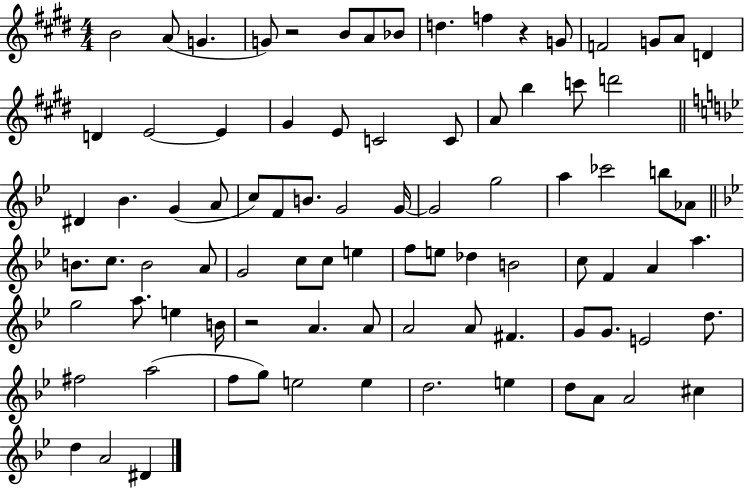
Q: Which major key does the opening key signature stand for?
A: E major